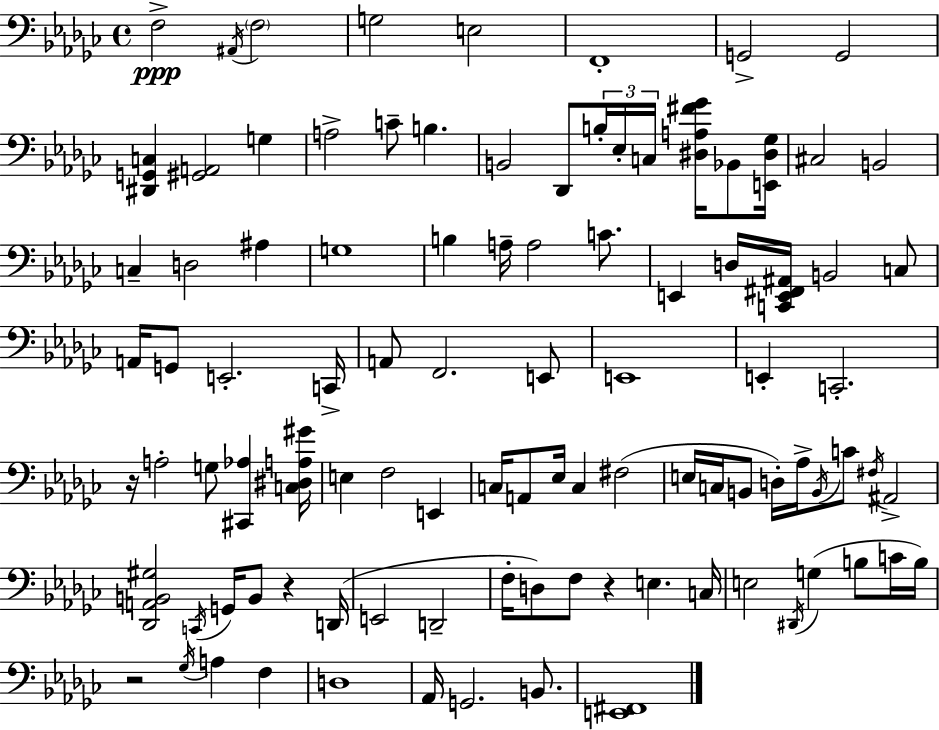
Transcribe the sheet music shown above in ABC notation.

X:1
T:
M:C
L:1/8
K:Ebm clef=bass
!ppp!!accent!F,4 {/^A,,/2} F,4 | =G,4 =E,4 | .F,,8 | !accent!=G,,4 =G,,4 |
[^D,,=G,,=C,]2 [^G,,=A,,]4 =G,2 | !accent!=A,4 !tenuto!=C =B,3 | =B,,4 D,, (3.=B,/2 .E,/2 =C,/2 [^D,=A,^FG]/2 _B,, [=E,,^D,G,]/2 | ^C,4 =B,,4 |
!tenuto!=C,2 =D,4 ^A,2 | =G,8 | =B,2 !tenuto!=A,/2 =A,4 =C3/2 | =E,,2 =D,/2 [=C,,=E,,^F,,^A,,]/2 =B,,4 =C, |
=A,,/2 =G,, .=E,,6 !accent!=C,,/2 | =A,, F,,6 =E,, | =E,,8 | .=E,,2 .=C,,6 |
z/2 .=A,4 =G, [^C,,_A,]2 [=C,^D,=A,^G]/2 | =E,2 F,4 =E,,2 | =C,/2 =A,, E,/2 =C,2 (^F,4 | =E,/2 =C,/2 =B,, .=D,/2) !accent!A,/2 {/=B,,/2} =C {/^F,/2} !accent!^A,,4 |
[D,,=A,,=B,,^G,]4 {/=C,,/2} =G,,/2 =B,, z2 (=D,,/2 | =E,,4 !tenuto!=D,,4 | .F,/2 =D,) F, z2 =E,3 =C,/2 | =E,4 {/^D,,/2} (=G,2 =B, =C/2 =B,/2) |
z4 {/G,/2} =A,2 F,2 | =D,8 | A,,/2 =G,,6 =B,,3/2 | [=E,,^F,,]8 |]